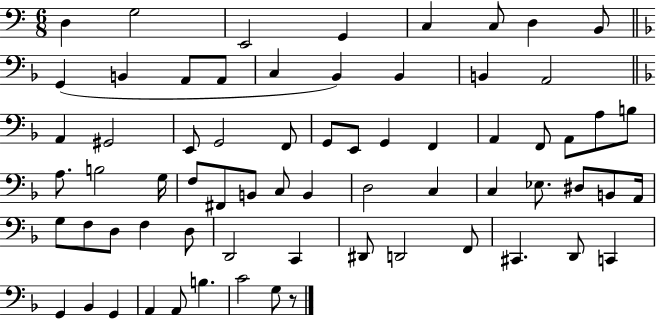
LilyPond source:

{
  \clef bass
  \numericTimeSignature
  \time 6/8
  \key c \major
  d4 g2 | e,2 g,4 | c4 c8 d4 b,8 | \bar "||" \break \key f \major g,4( b,4 a,8 a,8 | c4 bes,4) bes,4 | b,4 a,2 | \bar "||" \break \key f \major a,4 gis,2 | e,8 g,2 f,8 | g,8 e,8 g,4 f,4 | a,4 f,8 a,8 a8 b8 | \break a8. b2 g16 | f8 fis,8 b,8 c8 b,4 | d2 c4 | c4 ees8. dis8 b,8 a,16 | \break g8 f8 d8 f4 d8 | d,2 c,4 | dis,8 d,2 f,8 | cis,4. d,8 c,4 | \break g,4 bes,4 g,4 | a,4 a,8 b4. | c'2 g8 r8 | \bar "|."
}